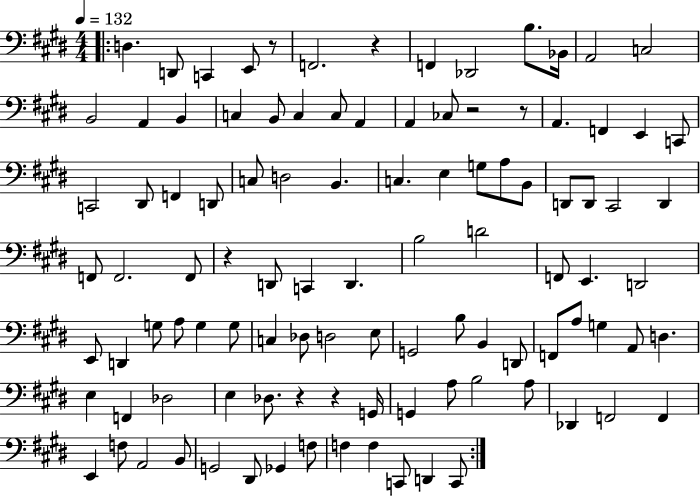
{
  \clef bass
  \numericTimeSignature
  \time 4/4
  \key e \major
  \tempo 4 = 132
  \repeat volta 2 { \bar ".|:" d4. d,8 c,4 e,8 r8 | f,2. r4 | f,4 des,2 b8. bes,16 | a,2 c2 | \break b,2 a,4 b,4 | c4 b,8 c4 c8 a,4 | a,4 ces8 r2 r8 | a,4. f,4 e,4 c,8 | \break c,2 dis,8 f,4 d,8 | c8 d2 b,4. | c4. e4 g8 a8 b,8 | d,8 d,8 cis,2 d,4 | \break f,8 f,2. f,8 | r4 d,8 c,4 d,4. | b2 d'2 | f,8 e,4. d,2 | \break e,8 d,4 g8 a8 g4 g8 | c4 des8 d2 e8 | g,2 b8 b,4 d,8 | f,8 a8 g4 a,8 d4. | \break e4 f,4 des2 | e4 des8. r4 r4 g,16 | g,4 a8 b2 a8 | des,4 f,2 f,4 | \break e,4 f8 a,2 b,8 | g,2 dis,8 ges,4 f8 | f4 f4 c,8 d,4 c,8 | }
}